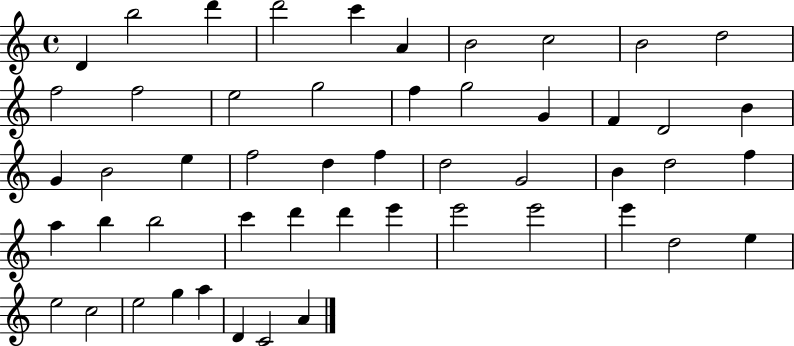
{
  \clef treble
  \time 4/4
  \defaultTimeSignature
  \key c \major
  d'4 b''2 d'''4 | d'''2 c'''4 a'4 | b'2 c''2 | b'2 d''2 | \break f''2 f''2 | e''2 g''2 | f''4 g''2 g'4 | f'4 d'2 b'4 | \break g'4 b'2 e''4 | f''2 d''4 f''4 | d''2 g'2 | b'4 d''2 f''4 | \break a''4 b''4 b''2 | c'''4 d'''4 d'''4 e'''4 | e'''2 e'''2 | e'''4 d''2 e''4 | \break e''2 c''2 | e''2 g''4 a''4 | d'4 c'2 a'4 | \bar "|."
}